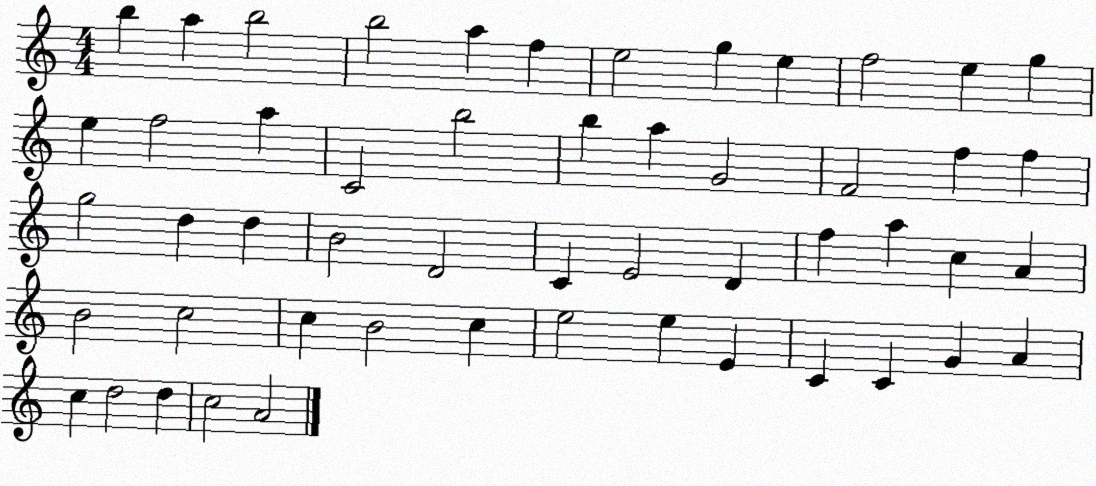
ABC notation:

X:1
T:
M:4/4
L:1/8
K:C
b2 a2 b4 | b4 a2 f2 | e4 g2 e2 | f4 e2 g2 |
e2 f4 a2 | C4 b4 | b2 a2 G4 | F4 f2 f2 |
g4 d2 d2 | B4 D4 | C2 E4 D2 | f2 a2 c2 A2 |
B4 c4 | c2 B4 c2 | e4 e2 E2 | C2 C2 G2 A2 |
c2 d4 d2 | c4 A4 |]